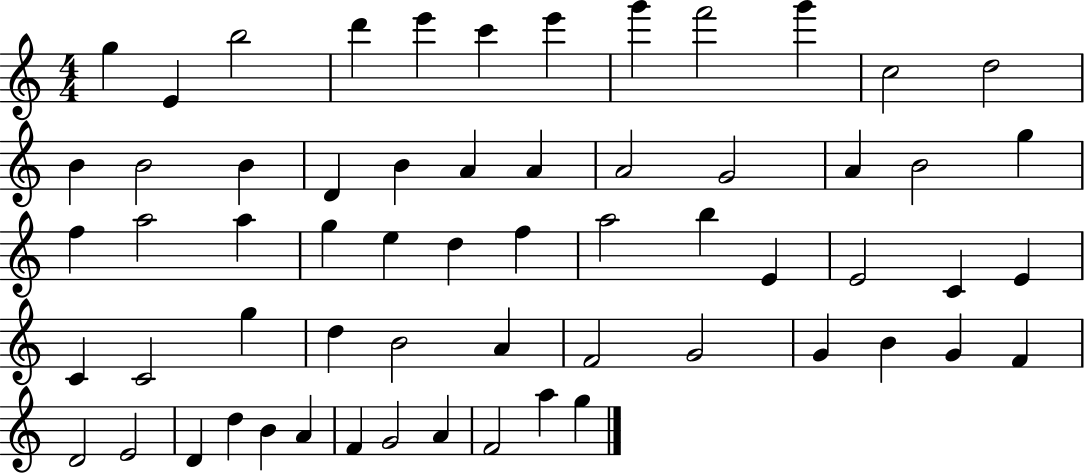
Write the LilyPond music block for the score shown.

{
  \clef treble
  \numericTimeSignature
  \time 4/4
  \key c \major
  g''4 e'4 b''2 | d'''4 e'''4 c'''4 e'''4 | g'''4 f'''2 g'''4 | c''2 d''2 | \break b'4 b'2 b'4 | d'4 b'4 a'4 a'4 | a'2 g'2 | a'4 b'2 g''4 | \break f''4 a''2 a''4 | g''4 e''4 d''4 f''4 | a''2 b''4 e'4 | e'2 c'4 e'4 | \break c'4 c'2 g''4 | d''4 b'2 a'4 | f'2 g'2 | g'4 b'4 g'4 f'4 | \break d'2 e'2 | d'4 d''4 b'4 a'4 | f'4 g'2 a'4 | f'2 a''4 g''4 | \break \bar "|."
}